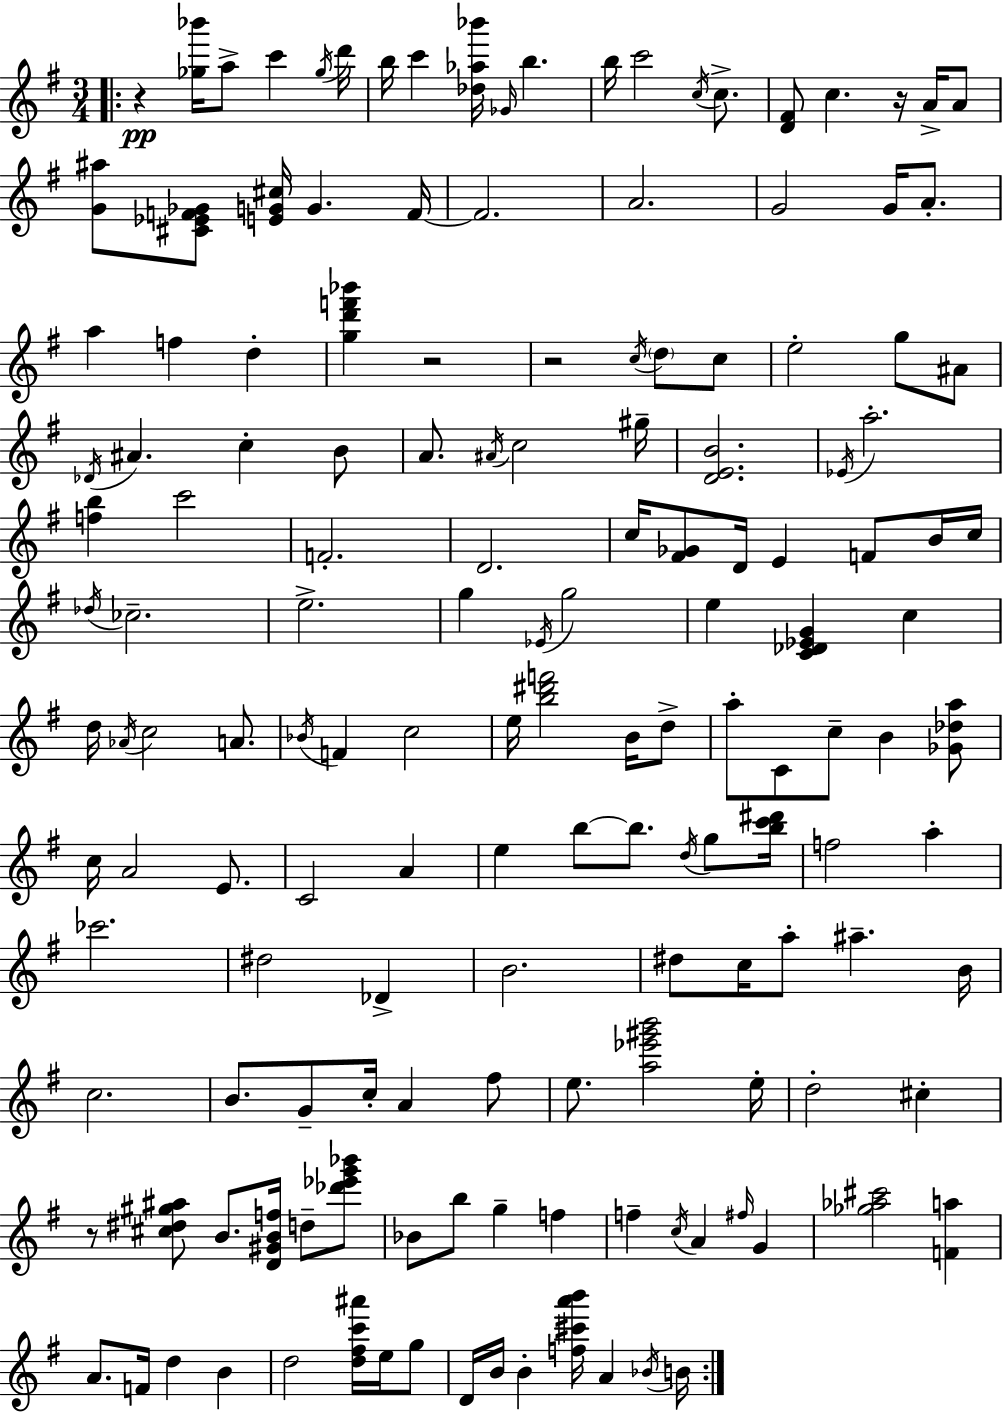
R/q [Gb5,Bb6]/s A5/e C6/q {Gb5/s} D6/s B5/s C6/q [Db5,Ab5,Bb6]/s {Gb4/s} B5/q. B5/s C6/h {C5/s} C5/e. [D4,F#4]/e C5/q. R/s A4/s A4/e [G4,A#5]/e [C#4,Eb4,F4,Gb4]/e [E4,G4,C#5]/s G4/q. F4/s F4/h. A4/h. G4/h G4/s A4/e. A5/q F5/q D5/q [G5,D6,F6,Bb6]/q R/h R/h {C5/s} D5/e C5/e E5/h G5/e A#4/e {Db4/s} A#4/q. C5/q B4/e A4/e. {A#4/s} C5/h G#5/s [D4,E4,B4]/h. {Eb4/s} A5/h. [F5,B5]/q C6/h F4/h. D4/h. C5/s [F#4,Gb4]/e D4/s E4/q F4/e B4/s C5/s {Db5/s} Cb5/h. E5/h. G5/q {Eb4/s} G5/h E5/q [C4,Db4,Eb4,G4]/q C5/q D5/s {Ab4/s} C5/h A4/e. {Bb4/s} F4/q C5/h E5/s [B5,D#6,F6]/h B4/s D5/e A5/e C4/e C5/e B4/q [Gb4,Db5,A5]/e C5/s A4/h E4/e. C4/h A4/q E5/q B5/e B5/e. {D5/s} G5/e [B5,C6,D#6]/s F5/h A5/q Cb6/h. D#5/h Db4/q B4/h. D#5/e C5/s A5/e A#5/q. B4/s C5/h. B4/e. G4/e C5/s A4/q F#5/e E5/e. [A5,Eb6,G#6,B6]/h E5/s D5/h C#5/q R/e [C#5,D#5,G#5,A#5]/e B4/e. [D4,G#4,B4,F5]/s D5/e [Db6,Eb6,G6,Bb6]/e Bb4/e B5/e G5/q F5/q F5/q {C5/s} A4/q {F#5/s} G4/q [Gb5,Ab5,C#6]/h [F4,A5]/q A4/e. F4/s D5/q B4/q D5/h [D5,F#5,C6,A#6]/s E5/s G5/e D4/s B4/s B4/q [F5,C#6,A6,B6]/s A4/q {Bb4/s} B4/s